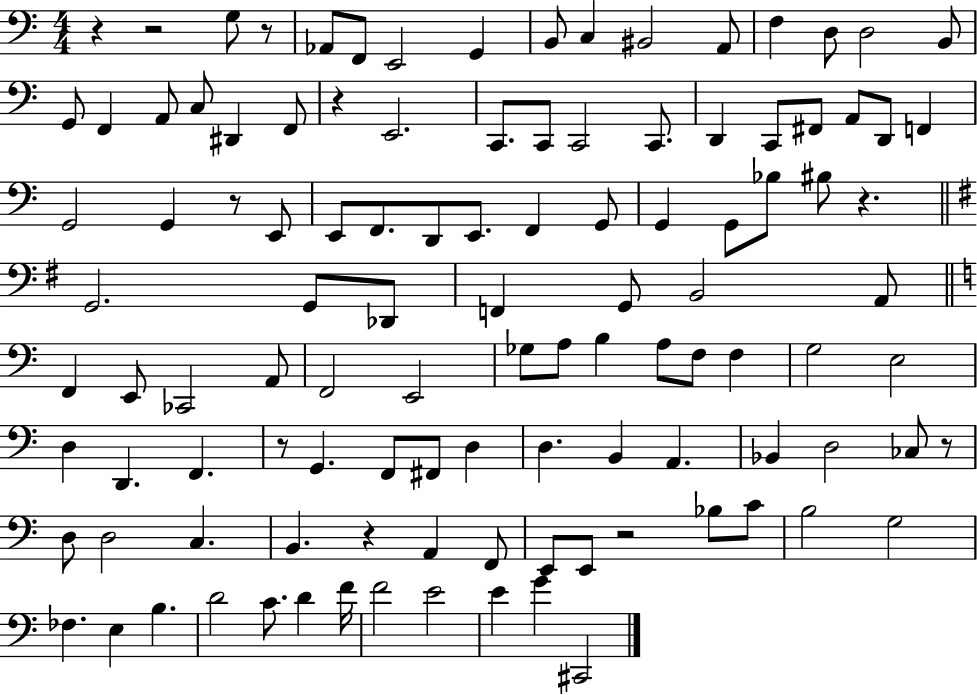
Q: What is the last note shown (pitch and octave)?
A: C#2